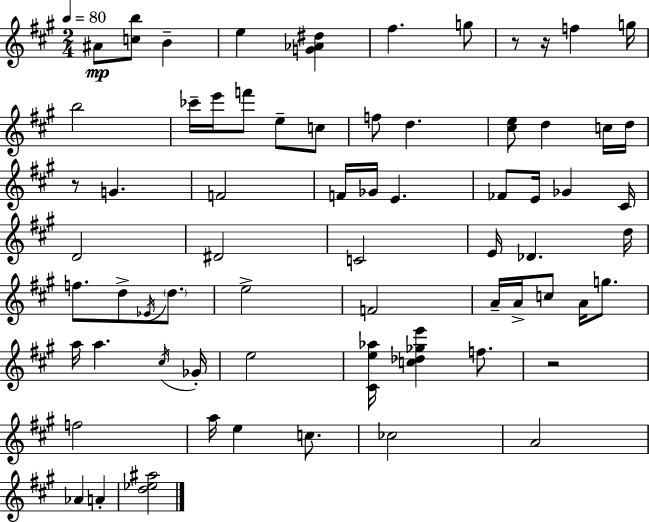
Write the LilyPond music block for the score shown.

{
  \clef treble
  \numericTimeSignature
  \time 2/4
  \key a \major
  \tempo 4 = 80
  ais'8\mp <c'' b''>8 b'4-- | e''4 <g' aes' dis''>4 | fis''4. g''8 | r8 r16 f''4 g''16 | \break b''2 | ces'''16-- e'''16 f'''8 e''8-- c''8 | f''8 d''4. | <cis'' e''>8 d''4 c''16 d''16 | \break r8 g'4. | f'2 | f'16 ges'16 e'4. | fes'8 e'16 ges'4 cis'16 | \break d'2 | dis'2 | c'2 | e'16 des'4. d''16 | \break f''8. d''8-> \acciaccatura { ees'16 } \parenthesize d''8. | e''2-> | f'2 | a'16-- a'16-> c''8 a'16 g''8. | \break a''16 a''4. \acciaccatura { cis''16 } ges'16-. | e''2 | <cis' e'' aes''>16 <c'' des'' ges'' e'''>4 f''8. | r2 | \break f''2 | a''16 e''4 c''8. | ces''2 | a'2 | \break aes'4 a'4-. | <d'' ees'' ais''>2 | \bar "|."
}